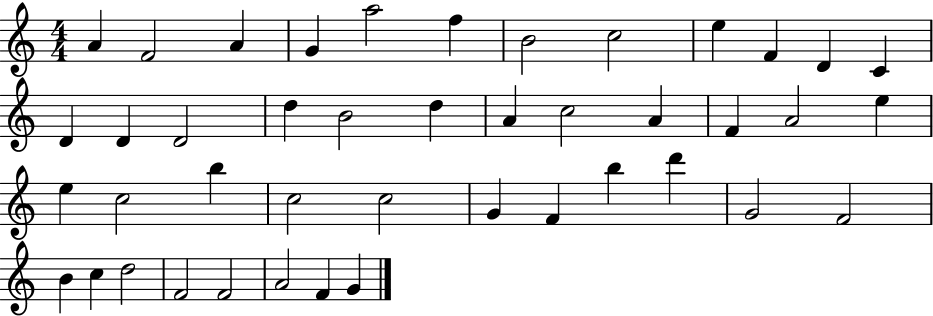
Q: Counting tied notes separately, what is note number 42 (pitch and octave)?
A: F4